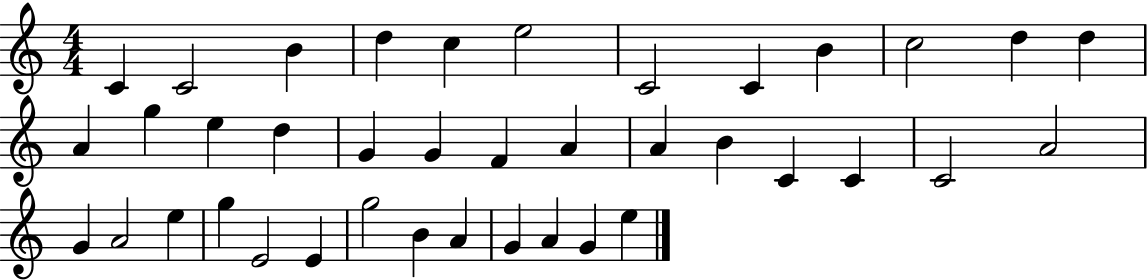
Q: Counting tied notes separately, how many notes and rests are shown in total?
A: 39